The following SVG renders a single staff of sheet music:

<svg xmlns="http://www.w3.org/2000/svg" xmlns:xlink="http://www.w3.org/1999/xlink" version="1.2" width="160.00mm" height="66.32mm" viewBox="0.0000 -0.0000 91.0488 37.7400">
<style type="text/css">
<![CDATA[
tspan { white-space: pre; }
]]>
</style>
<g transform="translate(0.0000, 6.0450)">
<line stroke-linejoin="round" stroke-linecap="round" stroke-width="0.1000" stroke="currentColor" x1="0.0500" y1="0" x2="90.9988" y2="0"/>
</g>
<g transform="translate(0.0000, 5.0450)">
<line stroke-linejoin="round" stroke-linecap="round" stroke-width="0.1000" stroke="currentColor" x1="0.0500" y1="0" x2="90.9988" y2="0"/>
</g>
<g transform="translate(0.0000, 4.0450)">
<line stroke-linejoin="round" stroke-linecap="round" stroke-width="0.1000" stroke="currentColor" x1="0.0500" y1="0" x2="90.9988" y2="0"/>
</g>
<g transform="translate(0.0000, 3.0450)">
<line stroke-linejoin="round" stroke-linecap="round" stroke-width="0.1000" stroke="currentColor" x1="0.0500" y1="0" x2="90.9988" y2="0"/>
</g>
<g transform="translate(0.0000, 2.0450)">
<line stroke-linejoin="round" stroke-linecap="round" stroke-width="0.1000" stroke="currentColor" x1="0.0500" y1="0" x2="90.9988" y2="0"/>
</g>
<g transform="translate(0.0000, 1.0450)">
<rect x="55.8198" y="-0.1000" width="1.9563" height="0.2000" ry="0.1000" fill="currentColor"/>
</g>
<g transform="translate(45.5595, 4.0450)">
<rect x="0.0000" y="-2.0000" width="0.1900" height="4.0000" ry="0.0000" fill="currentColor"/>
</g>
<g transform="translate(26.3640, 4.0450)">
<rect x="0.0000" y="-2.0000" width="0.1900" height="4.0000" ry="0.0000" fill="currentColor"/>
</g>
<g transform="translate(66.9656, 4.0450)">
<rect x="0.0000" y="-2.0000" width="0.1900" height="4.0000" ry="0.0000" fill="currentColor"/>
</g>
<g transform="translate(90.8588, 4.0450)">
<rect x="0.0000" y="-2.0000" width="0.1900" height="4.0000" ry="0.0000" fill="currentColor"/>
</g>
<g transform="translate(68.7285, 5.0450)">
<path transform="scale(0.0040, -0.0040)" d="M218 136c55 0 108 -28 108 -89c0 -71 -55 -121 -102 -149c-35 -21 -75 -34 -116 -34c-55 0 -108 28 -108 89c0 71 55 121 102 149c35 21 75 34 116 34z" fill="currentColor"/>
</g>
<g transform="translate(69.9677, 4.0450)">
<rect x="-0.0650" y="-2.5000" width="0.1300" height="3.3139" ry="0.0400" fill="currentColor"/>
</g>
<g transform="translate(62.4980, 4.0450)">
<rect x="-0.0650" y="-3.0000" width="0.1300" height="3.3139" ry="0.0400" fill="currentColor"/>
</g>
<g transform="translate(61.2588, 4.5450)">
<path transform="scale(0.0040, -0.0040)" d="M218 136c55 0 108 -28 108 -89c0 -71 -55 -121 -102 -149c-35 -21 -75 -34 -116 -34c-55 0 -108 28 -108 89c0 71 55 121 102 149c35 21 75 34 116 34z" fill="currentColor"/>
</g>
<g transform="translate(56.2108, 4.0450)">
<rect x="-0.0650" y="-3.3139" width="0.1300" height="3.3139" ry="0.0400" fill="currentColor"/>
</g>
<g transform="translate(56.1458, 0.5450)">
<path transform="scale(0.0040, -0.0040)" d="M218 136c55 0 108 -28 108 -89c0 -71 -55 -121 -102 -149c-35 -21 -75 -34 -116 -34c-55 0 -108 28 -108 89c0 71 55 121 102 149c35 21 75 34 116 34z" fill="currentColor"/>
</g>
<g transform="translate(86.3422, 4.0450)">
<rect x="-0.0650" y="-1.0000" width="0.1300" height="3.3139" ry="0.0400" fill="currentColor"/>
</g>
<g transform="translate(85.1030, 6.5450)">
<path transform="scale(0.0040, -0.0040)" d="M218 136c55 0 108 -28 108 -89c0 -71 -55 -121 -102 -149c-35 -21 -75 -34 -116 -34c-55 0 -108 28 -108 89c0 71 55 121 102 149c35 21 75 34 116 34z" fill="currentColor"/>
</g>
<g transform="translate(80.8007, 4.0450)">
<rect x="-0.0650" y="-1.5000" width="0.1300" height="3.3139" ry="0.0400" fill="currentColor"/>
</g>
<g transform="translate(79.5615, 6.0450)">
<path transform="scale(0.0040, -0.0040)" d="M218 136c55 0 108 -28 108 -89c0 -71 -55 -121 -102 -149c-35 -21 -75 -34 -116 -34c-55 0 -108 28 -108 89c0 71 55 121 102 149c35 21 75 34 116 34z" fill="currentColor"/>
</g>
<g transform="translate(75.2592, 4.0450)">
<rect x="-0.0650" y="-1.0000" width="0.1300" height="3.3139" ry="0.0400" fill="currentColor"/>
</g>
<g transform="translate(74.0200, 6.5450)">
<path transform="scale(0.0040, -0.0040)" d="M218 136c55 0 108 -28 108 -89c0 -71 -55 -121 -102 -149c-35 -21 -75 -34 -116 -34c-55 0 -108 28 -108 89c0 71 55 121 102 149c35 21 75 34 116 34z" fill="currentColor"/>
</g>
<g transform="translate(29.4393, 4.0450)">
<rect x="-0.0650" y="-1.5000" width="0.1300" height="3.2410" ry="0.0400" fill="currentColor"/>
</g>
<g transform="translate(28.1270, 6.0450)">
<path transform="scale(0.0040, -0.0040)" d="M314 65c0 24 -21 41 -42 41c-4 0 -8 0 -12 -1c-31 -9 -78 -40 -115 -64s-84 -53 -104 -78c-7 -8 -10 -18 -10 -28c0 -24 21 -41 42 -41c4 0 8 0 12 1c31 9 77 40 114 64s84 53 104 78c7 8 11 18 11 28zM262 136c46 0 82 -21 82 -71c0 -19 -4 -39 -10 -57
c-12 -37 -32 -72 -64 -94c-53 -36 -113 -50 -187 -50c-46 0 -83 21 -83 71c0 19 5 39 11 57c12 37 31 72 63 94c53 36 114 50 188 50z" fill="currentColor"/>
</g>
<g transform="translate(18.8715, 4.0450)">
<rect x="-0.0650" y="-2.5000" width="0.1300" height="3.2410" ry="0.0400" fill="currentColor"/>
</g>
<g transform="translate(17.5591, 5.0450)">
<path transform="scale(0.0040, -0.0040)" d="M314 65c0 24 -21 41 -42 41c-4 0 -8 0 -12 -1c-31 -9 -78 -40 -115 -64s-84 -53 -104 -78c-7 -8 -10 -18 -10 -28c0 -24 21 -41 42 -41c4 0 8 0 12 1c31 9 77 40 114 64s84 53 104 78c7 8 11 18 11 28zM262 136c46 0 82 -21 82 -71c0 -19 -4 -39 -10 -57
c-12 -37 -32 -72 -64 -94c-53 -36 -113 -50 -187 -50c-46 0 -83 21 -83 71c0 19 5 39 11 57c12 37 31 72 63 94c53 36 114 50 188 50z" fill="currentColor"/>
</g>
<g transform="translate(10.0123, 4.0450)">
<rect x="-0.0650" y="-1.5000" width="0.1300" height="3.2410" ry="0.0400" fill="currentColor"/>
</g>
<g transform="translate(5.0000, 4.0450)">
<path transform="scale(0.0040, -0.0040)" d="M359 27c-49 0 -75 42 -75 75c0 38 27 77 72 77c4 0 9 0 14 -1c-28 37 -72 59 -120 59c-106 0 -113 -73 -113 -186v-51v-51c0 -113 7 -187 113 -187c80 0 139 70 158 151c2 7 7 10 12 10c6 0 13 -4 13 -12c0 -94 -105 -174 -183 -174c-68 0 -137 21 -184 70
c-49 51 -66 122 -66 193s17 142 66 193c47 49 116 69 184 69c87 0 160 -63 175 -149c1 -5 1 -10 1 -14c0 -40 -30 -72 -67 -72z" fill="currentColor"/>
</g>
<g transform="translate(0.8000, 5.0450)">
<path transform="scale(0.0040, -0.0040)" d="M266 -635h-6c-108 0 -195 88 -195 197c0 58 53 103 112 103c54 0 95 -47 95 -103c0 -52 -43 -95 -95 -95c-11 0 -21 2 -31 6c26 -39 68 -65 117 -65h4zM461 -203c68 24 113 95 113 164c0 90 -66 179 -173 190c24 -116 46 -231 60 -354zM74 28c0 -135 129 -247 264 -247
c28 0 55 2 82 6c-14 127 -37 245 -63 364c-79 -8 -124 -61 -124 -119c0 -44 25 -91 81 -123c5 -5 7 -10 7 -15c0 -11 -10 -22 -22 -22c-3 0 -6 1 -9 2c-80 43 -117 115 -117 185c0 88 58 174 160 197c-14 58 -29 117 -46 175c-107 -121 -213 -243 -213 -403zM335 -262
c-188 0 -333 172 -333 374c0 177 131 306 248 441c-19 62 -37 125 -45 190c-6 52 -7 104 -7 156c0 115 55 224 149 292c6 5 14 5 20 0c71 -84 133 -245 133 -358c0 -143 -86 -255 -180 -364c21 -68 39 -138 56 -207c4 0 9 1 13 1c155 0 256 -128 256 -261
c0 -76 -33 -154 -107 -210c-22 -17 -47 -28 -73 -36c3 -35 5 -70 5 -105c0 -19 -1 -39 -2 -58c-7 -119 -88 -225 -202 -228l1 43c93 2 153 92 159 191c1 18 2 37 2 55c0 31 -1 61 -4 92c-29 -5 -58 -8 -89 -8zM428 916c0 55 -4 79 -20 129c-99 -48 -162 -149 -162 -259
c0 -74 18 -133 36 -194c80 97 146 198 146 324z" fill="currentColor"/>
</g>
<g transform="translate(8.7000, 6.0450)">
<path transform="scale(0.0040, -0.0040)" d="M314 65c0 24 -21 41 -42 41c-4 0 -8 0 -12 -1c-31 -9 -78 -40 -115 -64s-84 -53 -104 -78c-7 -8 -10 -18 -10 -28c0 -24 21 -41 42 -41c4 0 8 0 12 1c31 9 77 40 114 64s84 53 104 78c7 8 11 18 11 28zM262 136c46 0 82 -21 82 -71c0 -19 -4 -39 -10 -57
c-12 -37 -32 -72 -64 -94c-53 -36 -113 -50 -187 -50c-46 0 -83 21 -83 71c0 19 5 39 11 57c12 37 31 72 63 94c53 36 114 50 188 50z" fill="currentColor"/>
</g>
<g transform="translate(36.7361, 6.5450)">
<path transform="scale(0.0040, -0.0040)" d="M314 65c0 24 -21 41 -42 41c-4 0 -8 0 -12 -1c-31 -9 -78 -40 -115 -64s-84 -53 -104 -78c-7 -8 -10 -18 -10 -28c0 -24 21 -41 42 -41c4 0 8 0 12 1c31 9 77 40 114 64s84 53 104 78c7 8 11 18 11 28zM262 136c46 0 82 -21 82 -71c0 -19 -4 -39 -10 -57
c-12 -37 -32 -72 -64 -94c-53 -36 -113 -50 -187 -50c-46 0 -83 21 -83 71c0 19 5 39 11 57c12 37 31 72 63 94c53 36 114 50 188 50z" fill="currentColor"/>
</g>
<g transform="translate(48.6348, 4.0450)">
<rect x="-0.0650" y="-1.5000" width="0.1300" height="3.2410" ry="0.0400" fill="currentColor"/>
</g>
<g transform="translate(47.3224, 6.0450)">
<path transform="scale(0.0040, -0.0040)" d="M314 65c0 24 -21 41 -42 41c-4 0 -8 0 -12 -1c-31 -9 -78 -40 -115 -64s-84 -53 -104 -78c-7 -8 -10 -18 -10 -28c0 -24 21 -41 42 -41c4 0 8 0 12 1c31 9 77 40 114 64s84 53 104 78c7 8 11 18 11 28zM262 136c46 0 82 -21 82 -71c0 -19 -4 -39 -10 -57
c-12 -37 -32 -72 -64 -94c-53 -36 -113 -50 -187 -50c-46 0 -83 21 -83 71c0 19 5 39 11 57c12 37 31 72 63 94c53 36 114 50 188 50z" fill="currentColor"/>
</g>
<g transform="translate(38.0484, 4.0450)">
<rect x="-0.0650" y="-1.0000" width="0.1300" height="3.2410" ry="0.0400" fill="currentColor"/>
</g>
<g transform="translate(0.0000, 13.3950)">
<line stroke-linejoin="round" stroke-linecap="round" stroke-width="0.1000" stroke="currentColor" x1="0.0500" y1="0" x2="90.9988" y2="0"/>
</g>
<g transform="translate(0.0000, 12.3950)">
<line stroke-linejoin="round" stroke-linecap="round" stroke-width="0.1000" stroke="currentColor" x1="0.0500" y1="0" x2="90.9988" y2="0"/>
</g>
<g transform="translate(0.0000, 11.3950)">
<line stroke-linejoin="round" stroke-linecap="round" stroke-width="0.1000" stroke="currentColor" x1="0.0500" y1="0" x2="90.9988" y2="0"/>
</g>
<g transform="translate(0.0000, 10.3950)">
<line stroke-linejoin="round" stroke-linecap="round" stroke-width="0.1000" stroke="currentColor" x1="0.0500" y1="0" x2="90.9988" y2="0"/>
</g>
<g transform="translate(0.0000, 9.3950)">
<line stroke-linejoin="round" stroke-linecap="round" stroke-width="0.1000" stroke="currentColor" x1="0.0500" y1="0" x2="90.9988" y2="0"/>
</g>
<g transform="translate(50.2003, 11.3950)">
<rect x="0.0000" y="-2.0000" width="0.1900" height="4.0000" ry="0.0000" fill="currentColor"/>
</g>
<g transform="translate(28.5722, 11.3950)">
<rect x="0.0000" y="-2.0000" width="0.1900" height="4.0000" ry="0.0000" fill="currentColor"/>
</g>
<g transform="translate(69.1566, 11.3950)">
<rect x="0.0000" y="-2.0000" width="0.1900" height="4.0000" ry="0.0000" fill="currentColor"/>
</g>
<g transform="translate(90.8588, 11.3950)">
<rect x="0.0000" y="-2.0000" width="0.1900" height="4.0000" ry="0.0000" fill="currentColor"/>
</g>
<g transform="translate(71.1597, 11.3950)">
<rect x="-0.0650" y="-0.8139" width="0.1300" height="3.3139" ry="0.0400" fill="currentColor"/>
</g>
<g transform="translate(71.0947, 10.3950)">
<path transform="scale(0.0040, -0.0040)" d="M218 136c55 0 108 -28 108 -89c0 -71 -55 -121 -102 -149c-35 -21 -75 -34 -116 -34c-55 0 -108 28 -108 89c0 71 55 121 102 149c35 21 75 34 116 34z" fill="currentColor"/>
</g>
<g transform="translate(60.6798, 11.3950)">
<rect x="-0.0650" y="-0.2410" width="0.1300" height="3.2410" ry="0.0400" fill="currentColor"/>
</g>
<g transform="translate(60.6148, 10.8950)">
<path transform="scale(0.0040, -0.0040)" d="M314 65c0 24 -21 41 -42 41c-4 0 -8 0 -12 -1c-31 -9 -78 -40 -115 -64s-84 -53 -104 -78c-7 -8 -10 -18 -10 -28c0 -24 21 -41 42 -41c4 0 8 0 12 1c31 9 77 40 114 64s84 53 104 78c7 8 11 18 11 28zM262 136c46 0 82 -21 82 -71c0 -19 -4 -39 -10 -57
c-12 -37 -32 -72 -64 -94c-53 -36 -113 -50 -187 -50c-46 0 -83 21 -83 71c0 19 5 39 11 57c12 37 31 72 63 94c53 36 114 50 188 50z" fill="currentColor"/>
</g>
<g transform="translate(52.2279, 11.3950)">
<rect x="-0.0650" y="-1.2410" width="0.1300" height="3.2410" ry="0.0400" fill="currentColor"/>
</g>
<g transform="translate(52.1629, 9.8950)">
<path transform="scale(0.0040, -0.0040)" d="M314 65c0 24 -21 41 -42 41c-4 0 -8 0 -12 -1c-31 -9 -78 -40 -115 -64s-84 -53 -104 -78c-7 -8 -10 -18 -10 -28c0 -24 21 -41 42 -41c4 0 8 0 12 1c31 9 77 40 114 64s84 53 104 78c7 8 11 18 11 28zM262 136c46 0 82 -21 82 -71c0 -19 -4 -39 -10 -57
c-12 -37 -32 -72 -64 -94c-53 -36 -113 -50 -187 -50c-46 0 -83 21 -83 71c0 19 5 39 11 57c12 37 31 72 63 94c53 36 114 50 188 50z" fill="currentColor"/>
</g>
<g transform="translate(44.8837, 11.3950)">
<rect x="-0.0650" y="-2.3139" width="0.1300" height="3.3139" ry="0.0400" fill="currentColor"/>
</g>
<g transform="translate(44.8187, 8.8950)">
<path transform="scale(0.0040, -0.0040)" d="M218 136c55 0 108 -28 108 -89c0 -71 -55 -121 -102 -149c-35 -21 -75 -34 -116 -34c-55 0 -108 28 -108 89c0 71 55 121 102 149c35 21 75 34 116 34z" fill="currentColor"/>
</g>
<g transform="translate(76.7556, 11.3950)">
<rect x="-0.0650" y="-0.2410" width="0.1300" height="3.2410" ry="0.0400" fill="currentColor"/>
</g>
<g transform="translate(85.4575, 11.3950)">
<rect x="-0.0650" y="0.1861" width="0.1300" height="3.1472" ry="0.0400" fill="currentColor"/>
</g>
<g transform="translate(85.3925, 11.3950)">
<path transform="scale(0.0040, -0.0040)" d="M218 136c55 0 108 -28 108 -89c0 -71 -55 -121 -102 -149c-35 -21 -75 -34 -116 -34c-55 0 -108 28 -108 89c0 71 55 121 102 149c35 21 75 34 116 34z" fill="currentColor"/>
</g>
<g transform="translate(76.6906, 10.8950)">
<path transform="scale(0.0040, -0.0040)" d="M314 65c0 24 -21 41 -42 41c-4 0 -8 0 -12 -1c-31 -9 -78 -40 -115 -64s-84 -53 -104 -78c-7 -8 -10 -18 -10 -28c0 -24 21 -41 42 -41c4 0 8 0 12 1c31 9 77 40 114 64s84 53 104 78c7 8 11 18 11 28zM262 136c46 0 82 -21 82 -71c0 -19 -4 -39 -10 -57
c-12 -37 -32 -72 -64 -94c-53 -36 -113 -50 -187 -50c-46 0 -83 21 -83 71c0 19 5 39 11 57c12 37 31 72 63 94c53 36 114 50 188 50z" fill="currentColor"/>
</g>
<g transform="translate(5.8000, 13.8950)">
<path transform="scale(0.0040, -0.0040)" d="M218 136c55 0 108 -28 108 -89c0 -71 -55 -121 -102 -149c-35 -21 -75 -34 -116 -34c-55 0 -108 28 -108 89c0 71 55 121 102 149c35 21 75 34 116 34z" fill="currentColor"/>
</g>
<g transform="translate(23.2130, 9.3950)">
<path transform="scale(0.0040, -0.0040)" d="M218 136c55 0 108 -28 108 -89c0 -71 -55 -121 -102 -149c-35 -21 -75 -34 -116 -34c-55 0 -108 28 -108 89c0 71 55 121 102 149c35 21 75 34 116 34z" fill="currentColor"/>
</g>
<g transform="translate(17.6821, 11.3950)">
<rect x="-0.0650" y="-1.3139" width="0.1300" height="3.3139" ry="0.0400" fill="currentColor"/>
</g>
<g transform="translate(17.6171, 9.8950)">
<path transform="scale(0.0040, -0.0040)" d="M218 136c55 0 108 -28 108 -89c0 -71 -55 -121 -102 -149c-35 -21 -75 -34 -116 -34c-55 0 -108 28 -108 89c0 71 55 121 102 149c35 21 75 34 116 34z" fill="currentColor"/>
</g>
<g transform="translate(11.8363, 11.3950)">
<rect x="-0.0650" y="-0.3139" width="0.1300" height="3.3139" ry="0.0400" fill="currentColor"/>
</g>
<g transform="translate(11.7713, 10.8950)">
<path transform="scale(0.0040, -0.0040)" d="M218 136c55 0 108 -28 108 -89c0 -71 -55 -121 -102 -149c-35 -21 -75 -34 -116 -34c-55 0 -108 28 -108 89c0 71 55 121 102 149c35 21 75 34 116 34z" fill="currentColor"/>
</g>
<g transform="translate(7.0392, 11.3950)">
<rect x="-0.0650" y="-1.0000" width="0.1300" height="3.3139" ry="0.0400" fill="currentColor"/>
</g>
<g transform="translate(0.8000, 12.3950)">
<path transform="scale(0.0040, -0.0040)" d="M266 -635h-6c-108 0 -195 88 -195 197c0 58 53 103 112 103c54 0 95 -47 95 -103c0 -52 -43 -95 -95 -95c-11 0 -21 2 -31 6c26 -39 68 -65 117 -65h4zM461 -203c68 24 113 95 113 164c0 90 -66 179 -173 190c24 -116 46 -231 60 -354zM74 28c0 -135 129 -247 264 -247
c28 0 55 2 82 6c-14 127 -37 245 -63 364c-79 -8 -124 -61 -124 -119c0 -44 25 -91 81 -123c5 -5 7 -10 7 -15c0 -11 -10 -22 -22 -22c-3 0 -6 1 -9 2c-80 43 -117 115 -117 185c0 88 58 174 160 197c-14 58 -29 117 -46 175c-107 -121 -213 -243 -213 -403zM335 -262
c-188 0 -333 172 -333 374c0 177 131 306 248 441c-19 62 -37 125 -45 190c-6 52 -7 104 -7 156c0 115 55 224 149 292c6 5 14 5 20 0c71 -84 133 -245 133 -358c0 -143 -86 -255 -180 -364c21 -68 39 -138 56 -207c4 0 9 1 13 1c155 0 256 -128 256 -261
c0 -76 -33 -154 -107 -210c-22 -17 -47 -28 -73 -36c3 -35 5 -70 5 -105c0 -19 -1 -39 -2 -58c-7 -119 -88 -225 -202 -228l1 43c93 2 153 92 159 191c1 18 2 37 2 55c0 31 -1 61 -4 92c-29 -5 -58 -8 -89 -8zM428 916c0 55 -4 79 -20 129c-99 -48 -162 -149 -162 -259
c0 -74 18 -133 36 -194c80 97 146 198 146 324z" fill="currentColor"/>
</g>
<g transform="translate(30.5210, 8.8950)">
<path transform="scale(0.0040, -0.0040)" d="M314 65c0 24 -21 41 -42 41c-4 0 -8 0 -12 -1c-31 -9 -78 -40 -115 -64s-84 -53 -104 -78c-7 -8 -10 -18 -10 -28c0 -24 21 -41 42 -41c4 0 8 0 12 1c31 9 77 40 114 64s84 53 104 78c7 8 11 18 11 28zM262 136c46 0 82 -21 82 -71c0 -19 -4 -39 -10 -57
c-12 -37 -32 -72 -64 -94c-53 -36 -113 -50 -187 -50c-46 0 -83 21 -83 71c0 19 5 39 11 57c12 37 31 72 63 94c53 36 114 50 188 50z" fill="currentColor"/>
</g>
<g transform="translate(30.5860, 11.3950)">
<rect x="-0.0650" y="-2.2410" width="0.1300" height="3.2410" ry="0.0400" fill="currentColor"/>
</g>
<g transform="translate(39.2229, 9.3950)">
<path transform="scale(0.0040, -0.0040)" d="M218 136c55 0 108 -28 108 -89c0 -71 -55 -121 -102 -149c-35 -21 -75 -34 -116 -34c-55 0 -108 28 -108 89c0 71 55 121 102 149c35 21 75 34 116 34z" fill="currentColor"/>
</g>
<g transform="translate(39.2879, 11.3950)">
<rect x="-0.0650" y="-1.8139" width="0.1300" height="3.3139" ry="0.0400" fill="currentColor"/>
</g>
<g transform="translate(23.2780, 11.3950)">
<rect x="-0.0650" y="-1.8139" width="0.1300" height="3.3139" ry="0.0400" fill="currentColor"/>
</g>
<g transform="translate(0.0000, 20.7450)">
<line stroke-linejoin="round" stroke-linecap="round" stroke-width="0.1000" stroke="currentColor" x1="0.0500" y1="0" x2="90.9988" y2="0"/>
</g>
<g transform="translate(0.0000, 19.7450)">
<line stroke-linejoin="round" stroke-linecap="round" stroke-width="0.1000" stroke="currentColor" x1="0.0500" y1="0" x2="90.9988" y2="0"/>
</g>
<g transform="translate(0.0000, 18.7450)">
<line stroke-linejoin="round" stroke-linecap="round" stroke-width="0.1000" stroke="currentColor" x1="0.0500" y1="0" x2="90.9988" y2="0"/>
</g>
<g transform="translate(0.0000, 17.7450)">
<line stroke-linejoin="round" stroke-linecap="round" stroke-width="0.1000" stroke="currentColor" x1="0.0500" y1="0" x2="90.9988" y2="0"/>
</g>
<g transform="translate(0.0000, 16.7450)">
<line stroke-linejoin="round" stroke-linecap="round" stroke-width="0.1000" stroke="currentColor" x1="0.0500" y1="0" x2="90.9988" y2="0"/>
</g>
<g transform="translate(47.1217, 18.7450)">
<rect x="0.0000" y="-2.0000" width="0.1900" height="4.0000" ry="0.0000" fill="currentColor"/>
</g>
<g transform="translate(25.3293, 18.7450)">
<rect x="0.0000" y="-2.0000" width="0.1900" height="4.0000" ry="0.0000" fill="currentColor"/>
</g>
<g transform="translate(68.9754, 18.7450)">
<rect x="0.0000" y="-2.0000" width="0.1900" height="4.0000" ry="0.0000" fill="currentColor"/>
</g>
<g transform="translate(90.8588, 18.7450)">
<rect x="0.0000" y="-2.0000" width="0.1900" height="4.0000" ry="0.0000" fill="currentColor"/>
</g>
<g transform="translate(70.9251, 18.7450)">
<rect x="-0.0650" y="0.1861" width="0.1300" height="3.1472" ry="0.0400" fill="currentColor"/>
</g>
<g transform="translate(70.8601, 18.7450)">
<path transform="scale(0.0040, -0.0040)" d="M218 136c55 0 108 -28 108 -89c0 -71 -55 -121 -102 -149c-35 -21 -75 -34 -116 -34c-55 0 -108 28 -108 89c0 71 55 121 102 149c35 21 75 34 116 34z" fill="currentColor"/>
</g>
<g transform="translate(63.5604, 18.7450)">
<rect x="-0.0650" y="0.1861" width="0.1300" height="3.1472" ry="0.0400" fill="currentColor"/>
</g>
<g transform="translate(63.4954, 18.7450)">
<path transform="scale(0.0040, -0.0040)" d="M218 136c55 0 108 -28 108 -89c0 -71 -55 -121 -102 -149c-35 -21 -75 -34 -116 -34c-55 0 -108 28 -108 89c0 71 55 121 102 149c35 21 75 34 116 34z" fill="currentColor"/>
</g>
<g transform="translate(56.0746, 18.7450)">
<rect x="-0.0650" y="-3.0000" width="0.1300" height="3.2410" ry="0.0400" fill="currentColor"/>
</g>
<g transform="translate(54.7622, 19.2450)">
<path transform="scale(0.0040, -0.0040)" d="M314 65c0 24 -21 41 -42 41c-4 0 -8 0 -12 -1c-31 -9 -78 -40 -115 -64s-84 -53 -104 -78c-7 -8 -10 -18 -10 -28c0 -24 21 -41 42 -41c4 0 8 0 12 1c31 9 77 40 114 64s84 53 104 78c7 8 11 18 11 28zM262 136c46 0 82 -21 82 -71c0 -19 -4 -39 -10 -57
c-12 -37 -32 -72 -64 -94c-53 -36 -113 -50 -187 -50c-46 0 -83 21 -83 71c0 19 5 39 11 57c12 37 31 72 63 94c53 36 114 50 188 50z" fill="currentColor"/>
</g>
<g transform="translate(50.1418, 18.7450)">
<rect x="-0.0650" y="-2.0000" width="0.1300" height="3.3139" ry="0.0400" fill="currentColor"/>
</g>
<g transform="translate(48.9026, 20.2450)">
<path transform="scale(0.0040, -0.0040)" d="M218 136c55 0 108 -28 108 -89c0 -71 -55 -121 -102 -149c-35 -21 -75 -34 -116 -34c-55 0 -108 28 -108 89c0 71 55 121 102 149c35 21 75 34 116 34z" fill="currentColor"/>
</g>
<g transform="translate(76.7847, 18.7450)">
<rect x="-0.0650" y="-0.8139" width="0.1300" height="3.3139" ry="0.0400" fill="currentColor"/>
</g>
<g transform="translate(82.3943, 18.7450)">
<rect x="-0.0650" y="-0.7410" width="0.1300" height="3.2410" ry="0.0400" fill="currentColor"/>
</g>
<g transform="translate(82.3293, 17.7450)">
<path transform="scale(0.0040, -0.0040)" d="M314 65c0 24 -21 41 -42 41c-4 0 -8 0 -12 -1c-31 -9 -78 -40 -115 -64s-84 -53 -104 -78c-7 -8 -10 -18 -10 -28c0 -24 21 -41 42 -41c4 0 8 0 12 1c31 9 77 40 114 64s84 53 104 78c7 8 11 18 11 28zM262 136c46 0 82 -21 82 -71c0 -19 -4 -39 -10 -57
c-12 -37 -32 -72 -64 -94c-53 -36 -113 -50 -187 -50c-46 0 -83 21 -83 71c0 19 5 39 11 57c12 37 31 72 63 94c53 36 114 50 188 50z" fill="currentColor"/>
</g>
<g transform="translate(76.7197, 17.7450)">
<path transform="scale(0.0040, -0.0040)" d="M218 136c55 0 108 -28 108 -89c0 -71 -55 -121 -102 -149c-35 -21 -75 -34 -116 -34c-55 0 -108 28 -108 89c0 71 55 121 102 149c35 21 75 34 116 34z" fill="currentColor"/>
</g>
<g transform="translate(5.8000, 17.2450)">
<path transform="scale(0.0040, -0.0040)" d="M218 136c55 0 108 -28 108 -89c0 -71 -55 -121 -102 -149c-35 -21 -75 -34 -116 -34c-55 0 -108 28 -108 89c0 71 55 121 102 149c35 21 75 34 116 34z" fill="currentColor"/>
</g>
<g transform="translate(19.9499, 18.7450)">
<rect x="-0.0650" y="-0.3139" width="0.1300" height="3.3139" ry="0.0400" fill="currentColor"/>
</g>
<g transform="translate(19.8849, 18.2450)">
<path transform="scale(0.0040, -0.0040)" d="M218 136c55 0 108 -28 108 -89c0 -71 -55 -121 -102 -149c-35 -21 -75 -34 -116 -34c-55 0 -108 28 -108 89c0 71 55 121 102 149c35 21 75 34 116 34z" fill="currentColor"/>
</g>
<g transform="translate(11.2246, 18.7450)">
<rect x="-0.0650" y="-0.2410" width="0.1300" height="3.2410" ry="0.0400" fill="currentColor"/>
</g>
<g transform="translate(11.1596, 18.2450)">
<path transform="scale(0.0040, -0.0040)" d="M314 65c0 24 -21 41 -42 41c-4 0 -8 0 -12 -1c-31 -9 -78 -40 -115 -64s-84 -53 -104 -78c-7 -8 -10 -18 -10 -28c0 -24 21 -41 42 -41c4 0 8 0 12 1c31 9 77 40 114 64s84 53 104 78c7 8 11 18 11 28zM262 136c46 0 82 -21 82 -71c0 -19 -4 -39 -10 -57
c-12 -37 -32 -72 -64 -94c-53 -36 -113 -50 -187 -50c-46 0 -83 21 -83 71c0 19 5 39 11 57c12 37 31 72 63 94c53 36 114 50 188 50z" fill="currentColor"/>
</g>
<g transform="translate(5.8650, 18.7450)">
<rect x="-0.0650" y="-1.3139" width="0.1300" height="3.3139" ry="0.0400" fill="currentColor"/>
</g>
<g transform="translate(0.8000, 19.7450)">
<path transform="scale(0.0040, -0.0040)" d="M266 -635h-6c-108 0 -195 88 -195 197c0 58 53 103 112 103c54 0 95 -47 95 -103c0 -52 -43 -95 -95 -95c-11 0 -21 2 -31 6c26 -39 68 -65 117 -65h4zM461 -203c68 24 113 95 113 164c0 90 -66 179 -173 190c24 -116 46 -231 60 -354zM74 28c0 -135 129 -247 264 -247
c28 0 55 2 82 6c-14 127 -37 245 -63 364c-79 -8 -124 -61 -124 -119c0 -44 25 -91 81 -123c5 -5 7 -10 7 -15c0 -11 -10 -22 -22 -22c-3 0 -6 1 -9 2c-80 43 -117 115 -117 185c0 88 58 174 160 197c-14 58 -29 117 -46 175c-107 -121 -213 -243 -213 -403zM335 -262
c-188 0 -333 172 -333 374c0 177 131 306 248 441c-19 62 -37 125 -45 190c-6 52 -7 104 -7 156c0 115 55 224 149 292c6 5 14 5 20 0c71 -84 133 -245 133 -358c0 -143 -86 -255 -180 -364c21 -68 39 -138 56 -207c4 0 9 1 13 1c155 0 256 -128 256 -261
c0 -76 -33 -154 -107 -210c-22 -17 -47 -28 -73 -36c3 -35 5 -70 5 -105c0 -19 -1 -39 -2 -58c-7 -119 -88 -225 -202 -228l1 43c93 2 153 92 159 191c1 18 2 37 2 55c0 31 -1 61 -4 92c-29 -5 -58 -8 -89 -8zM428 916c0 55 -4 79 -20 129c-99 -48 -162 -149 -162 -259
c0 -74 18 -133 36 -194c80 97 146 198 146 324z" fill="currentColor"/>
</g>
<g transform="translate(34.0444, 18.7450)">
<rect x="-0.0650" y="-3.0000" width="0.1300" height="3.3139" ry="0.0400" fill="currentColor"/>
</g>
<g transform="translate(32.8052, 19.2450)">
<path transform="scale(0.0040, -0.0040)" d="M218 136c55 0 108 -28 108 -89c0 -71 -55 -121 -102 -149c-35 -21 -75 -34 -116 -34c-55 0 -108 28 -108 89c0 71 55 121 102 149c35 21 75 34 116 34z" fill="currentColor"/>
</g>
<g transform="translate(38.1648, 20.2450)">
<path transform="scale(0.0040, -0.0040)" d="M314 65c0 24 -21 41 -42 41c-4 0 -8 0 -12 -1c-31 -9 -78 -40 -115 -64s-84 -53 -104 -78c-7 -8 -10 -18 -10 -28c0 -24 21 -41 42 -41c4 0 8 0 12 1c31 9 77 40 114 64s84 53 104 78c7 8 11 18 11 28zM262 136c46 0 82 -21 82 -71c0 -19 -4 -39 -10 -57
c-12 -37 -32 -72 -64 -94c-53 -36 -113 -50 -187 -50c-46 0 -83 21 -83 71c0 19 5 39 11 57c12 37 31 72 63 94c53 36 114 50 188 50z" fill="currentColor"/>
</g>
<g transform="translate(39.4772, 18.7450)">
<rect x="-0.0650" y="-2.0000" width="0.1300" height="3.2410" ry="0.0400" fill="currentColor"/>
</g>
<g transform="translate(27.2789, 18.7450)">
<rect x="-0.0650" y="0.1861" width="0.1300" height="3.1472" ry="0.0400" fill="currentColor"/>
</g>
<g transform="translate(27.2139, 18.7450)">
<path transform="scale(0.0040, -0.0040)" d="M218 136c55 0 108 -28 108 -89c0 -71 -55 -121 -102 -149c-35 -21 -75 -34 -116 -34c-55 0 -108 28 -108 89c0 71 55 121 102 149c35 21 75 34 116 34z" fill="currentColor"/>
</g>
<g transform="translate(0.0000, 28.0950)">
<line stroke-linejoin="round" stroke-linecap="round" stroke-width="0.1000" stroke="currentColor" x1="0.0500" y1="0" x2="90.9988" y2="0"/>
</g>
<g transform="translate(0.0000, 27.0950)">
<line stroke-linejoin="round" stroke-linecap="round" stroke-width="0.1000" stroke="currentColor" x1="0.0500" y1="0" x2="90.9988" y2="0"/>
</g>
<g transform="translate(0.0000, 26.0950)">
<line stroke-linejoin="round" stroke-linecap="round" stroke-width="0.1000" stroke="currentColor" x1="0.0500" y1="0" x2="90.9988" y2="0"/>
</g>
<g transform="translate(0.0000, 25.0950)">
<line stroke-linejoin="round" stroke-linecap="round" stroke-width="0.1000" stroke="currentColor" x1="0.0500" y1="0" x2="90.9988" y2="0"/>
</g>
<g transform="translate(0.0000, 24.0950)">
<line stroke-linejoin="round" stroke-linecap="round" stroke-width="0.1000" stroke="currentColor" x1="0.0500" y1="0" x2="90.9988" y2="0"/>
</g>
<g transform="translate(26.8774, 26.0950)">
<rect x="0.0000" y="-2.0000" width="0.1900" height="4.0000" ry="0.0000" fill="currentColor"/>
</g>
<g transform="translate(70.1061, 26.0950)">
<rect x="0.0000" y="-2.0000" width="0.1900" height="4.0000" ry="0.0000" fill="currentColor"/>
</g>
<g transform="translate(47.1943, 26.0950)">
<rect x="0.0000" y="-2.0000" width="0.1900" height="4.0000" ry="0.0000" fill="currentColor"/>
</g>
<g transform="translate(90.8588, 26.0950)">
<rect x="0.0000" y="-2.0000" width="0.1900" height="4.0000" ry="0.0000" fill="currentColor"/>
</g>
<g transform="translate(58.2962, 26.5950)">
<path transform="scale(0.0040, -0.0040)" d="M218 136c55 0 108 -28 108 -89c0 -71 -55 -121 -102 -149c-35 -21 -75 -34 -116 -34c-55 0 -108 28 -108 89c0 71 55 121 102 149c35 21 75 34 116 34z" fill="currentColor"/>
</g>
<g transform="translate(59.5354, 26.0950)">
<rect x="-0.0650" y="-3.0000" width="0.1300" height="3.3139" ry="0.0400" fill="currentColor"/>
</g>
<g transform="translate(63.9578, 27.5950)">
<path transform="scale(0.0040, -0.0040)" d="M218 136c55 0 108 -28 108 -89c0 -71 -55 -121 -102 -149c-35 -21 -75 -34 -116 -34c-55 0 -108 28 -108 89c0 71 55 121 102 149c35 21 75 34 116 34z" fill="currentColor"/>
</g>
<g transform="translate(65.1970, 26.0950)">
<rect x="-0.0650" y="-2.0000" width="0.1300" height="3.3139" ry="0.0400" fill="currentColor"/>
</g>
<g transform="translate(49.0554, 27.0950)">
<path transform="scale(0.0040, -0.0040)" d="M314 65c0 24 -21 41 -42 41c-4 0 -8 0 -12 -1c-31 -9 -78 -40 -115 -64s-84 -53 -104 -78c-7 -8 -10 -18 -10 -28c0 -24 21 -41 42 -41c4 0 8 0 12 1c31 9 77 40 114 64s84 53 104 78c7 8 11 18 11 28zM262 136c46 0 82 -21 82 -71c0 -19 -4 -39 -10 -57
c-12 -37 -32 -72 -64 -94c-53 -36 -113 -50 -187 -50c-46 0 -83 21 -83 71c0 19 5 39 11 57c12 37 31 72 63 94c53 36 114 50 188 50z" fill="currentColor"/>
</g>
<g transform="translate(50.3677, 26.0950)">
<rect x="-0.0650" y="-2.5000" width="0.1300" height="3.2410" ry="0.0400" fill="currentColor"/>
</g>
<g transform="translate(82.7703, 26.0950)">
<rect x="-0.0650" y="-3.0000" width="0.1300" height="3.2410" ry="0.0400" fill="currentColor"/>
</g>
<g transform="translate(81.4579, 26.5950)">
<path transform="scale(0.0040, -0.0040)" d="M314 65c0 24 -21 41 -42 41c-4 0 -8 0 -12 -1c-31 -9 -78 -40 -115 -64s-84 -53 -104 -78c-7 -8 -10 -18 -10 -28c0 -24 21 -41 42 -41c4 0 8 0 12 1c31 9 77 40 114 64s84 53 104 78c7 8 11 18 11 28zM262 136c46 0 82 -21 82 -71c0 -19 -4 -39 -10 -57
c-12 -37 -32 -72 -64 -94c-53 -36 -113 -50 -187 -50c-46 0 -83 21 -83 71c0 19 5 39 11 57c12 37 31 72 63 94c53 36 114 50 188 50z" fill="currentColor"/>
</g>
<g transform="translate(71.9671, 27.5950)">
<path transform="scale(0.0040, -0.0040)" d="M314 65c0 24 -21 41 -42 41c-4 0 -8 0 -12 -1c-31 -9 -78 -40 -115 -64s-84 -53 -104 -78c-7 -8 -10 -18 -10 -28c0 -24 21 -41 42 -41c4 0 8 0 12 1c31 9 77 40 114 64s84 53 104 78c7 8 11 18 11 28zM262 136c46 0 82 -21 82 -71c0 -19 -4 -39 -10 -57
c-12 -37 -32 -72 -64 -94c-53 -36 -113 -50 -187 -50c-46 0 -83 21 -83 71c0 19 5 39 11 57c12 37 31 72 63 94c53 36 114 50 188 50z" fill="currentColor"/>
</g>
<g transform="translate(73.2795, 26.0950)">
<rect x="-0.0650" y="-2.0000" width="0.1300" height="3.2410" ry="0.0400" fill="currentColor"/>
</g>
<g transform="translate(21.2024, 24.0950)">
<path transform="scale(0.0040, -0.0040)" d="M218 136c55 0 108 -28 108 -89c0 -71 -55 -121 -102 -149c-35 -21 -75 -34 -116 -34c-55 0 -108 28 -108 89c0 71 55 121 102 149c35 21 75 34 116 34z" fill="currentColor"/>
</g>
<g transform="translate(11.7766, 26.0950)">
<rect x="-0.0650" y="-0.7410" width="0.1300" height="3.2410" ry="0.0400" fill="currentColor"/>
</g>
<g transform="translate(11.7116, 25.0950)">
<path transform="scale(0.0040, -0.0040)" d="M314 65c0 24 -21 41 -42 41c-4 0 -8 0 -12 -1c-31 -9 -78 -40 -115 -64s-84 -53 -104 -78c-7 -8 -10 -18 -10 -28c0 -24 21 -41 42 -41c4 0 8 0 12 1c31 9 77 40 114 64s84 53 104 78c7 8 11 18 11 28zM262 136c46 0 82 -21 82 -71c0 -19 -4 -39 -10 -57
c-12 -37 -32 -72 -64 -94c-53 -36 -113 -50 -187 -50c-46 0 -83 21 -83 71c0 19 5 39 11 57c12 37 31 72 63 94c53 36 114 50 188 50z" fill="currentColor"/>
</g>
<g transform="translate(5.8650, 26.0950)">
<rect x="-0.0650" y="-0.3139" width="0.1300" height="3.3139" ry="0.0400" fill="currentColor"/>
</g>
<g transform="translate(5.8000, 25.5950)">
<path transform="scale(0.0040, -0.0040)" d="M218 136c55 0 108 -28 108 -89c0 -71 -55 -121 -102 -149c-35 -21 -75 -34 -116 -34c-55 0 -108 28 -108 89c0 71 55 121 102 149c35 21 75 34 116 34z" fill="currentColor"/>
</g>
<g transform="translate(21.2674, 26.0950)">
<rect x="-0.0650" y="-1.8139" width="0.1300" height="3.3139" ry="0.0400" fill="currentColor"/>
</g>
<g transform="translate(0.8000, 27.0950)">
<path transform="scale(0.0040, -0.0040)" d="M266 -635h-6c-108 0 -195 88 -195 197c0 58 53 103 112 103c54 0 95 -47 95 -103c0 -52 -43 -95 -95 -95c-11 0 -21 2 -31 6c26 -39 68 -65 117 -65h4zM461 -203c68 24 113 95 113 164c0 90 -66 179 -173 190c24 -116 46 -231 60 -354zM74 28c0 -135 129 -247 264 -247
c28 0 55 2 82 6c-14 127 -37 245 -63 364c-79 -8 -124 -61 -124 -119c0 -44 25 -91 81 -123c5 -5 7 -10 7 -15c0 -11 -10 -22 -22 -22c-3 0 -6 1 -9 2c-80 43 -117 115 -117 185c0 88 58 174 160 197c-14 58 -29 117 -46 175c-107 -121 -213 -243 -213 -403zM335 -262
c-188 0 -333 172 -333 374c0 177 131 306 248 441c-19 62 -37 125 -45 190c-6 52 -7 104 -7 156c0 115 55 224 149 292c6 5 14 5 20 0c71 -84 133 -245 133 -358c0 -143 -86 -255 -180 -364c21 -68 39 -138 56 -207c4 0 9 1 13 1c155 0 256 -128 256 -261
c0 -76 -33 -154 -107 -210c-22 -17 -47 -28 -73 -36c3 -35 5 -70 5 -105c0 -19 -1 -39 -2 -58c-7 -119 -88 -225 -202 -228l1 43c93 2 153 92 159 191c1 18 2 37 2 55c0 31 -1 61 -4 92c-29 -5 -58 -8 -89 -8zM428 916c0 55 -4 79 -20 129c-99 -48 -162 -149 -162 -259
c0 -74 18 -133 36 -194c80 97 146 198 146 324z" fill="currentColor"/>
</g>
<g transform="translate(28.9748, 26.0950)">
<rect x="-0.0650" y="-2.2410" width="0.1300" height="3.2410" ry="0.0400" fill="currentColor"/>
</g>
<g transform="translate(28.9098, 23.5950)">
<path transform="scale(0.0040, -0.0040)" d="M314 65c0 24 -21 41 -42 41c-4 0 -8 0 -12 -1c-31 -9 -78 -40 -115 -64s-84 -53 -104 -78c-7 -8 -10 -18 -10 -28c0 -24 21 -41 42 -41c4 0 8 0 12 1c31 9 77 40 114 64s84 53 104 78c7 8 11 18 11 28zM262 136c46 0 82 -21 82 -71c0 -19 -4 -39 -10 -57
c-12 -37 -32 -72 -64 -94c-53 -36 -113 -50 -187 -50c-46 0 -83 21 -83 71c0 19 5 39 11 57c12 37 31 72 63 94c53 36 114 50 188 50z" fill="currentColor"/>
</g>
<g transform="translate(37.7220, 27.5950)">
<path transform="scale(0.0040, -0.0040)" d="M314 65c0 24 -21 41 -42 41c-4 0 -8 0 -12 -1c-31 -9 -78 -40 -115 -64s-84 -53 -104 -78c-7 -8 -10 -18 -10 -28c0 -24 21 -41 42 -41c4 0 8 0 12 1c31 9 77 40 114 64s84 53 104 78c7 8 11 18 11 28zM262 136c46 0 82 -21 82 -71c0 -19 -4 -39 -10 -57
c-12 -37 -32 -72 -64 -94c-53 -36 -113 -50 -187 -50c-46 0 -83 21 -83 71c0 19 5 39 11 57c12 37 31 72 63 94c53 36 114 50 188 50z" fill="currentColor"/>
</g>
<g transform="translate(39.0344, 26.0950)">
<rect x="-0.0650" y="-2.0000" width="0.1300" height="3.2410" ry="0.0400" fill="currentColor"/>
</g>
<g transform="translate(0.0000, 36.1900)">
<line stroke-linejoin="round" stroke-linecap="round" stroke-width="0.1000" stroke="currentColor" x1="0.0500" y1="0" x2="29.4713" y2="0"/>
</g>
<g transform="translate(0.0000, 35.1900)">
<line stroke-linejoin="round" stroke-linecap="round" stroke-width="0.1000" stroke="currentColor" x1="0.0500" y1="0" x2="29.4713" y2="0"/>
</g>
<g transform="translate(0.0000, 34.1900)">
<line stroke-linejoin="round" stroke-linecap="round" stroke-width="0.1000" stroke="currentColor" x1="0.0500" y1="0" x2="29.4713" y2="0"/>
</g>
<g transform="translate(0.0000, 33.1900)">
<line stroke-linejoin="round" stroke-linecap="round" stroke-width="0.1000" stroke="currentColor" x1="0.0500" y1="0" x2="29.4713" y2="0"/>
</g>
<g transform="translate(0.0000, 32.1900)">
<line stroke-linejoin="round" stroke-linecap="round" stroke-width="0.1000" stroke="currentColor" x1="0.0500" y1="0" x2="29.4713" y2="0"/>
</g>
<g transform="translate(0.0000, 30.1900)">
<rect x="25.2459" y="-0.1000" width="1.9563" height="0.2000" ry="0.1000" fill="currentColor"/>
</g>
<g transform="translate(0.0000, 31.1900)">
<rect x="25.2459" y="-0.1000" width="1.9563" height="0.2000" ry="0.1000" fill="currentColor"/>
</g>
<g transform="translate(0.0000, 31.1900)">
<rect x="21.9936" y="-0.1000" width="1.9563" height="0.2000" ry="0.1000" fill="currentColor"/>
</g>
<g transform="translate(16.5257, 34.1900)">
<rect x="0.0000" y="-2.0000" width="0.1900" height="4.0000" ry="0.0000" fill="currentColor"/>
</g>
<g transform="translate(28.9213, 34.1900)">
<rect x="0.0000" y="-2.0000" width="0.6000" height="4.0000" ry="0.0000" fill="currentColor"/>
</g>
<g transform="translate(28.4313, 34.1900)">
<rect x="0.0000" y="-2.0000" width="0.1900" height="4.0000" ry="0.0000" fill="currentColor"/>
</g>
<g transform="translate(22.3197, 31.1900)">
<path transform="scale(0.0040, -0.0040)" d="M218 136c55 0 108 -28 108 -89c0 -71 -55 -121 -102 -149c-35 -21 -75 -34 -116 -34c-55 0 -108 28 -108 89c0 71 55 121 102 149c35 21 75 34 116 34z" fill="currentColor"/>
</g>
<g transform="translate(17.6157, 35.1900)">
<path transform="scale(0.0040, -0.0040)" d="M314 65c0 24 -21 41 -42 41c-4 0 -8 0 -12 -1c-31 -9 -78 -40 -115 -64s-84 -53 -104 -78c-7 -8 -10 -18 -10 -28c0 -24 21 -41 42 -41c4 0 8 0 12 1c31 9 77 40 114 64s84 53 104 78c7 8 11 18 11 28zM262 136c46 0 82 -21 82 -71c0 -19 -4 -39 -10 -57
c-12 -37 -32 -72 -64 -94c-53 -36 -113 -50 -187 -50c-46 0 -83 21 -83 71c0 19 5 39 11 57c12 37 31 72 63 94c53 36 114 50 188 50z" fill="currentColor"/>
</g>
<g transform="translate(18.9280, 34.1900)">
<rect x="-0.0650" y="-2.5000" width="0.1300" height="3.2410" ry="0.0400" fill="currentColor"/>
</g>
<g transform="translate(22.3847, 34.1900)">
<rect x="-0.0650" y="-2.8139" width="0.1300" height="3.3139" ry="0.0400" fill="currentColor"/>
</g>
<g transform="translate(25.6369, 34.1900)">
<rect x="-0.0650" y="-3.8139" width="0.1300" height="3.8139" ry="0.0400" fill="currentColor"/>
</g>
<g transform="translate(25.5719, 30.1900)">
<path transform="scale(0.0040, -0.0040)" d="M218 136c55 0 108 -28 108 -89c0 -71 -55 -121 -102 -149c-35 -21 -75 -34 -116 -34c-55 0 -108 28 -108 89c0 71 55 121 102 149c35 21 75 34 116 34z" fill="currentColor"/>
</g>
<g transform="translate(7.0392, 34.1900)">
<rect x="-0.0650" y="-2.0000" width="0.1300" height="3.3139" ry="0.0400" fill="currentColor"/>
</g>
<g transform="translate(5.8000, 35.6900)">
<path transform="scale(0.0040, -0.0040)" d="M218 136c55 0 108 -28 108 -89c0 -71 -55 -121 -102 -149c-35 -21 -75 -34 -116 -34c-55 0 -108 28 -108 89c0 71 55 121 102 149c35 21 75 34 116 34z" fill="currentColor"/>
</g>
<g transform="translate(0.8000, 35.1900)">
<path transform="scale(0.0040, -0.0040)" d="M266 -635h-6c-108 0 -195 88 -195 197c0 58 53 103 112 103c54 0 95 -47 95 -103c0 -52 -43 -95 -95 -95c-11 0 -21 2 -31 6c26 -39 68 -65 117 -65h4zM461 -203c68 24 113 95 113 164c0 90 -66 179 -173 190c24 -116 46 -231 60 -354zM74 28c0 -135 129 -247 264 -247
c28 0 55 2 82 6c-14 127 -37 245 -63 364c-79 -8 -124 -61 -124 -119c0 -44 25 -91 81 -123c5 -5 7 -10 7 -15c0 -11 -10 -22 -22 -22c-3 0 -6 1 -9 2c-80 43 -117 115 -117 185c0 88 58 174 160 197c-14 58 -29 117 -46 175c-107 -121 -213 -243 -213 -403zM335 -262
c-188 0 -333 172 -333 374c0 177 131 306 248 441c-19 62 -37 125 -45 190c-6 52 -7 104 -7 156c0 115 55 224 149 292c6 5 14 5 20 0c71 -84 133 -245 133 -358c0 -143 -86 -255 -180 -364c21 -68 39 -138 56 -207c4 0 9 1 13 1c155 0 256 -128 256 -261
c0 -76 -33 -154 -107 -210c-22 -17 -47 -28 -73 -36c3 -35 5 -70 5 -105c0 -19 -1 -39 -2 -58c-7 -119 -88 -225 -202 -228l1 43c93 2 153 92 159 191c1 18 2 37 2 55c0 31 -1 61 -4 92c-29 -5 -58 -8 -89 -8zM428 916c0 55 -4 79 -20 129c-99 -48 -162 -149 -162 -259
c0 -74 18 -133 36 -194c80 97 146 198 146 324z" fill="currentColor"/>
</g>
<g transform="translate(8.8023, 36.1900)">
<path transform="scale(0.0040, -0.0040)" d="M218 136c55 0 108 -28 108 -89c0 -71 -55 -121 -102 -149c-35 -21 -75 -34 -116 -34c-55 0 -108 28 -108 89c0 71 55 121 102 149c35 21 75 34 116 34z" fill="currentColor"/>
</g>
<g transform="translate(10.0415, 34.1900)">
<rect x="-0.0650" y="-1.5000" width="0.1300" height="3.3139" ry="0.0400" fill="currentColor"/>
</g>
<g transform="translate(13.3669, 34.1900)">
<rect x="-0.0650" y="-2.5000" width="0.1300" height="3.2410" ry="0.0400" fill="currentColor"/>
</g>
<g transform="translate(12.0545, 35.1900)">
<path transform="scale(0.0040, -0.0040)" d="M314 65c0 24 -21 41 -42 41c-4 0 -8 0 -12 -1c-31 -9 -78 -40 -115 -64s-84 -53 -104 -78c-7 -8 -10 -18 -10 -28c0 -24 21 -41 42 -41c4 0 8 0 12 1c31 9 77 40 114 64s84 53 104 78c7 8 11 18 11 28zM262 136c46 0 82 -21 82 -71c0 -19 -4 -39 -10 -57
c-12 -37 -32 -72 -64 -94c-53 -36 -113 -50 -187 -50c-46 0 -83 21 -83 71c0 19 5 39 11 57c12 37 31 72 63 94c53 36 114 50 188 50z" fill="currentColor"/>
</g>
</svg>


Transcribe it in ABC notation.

X:1
T:
M:C
L:1/8
K:C
E4 G4 | E4 D4 | E4 b2 A2 | G2 D2 E2 D2 |
D2 c2 e2 f2 | g4 f2 g2 | e4 c4 | d2 c4 B2 |
e2 c4 c2 | B2 A2 F4 | F2 A4 B2 | B2 d2 d4 |
c2 d4 f2 | g4 F4 | G4 A2 F2 | F4 A4 |
F2 E2 G4 | G4 a2 c'2 |]